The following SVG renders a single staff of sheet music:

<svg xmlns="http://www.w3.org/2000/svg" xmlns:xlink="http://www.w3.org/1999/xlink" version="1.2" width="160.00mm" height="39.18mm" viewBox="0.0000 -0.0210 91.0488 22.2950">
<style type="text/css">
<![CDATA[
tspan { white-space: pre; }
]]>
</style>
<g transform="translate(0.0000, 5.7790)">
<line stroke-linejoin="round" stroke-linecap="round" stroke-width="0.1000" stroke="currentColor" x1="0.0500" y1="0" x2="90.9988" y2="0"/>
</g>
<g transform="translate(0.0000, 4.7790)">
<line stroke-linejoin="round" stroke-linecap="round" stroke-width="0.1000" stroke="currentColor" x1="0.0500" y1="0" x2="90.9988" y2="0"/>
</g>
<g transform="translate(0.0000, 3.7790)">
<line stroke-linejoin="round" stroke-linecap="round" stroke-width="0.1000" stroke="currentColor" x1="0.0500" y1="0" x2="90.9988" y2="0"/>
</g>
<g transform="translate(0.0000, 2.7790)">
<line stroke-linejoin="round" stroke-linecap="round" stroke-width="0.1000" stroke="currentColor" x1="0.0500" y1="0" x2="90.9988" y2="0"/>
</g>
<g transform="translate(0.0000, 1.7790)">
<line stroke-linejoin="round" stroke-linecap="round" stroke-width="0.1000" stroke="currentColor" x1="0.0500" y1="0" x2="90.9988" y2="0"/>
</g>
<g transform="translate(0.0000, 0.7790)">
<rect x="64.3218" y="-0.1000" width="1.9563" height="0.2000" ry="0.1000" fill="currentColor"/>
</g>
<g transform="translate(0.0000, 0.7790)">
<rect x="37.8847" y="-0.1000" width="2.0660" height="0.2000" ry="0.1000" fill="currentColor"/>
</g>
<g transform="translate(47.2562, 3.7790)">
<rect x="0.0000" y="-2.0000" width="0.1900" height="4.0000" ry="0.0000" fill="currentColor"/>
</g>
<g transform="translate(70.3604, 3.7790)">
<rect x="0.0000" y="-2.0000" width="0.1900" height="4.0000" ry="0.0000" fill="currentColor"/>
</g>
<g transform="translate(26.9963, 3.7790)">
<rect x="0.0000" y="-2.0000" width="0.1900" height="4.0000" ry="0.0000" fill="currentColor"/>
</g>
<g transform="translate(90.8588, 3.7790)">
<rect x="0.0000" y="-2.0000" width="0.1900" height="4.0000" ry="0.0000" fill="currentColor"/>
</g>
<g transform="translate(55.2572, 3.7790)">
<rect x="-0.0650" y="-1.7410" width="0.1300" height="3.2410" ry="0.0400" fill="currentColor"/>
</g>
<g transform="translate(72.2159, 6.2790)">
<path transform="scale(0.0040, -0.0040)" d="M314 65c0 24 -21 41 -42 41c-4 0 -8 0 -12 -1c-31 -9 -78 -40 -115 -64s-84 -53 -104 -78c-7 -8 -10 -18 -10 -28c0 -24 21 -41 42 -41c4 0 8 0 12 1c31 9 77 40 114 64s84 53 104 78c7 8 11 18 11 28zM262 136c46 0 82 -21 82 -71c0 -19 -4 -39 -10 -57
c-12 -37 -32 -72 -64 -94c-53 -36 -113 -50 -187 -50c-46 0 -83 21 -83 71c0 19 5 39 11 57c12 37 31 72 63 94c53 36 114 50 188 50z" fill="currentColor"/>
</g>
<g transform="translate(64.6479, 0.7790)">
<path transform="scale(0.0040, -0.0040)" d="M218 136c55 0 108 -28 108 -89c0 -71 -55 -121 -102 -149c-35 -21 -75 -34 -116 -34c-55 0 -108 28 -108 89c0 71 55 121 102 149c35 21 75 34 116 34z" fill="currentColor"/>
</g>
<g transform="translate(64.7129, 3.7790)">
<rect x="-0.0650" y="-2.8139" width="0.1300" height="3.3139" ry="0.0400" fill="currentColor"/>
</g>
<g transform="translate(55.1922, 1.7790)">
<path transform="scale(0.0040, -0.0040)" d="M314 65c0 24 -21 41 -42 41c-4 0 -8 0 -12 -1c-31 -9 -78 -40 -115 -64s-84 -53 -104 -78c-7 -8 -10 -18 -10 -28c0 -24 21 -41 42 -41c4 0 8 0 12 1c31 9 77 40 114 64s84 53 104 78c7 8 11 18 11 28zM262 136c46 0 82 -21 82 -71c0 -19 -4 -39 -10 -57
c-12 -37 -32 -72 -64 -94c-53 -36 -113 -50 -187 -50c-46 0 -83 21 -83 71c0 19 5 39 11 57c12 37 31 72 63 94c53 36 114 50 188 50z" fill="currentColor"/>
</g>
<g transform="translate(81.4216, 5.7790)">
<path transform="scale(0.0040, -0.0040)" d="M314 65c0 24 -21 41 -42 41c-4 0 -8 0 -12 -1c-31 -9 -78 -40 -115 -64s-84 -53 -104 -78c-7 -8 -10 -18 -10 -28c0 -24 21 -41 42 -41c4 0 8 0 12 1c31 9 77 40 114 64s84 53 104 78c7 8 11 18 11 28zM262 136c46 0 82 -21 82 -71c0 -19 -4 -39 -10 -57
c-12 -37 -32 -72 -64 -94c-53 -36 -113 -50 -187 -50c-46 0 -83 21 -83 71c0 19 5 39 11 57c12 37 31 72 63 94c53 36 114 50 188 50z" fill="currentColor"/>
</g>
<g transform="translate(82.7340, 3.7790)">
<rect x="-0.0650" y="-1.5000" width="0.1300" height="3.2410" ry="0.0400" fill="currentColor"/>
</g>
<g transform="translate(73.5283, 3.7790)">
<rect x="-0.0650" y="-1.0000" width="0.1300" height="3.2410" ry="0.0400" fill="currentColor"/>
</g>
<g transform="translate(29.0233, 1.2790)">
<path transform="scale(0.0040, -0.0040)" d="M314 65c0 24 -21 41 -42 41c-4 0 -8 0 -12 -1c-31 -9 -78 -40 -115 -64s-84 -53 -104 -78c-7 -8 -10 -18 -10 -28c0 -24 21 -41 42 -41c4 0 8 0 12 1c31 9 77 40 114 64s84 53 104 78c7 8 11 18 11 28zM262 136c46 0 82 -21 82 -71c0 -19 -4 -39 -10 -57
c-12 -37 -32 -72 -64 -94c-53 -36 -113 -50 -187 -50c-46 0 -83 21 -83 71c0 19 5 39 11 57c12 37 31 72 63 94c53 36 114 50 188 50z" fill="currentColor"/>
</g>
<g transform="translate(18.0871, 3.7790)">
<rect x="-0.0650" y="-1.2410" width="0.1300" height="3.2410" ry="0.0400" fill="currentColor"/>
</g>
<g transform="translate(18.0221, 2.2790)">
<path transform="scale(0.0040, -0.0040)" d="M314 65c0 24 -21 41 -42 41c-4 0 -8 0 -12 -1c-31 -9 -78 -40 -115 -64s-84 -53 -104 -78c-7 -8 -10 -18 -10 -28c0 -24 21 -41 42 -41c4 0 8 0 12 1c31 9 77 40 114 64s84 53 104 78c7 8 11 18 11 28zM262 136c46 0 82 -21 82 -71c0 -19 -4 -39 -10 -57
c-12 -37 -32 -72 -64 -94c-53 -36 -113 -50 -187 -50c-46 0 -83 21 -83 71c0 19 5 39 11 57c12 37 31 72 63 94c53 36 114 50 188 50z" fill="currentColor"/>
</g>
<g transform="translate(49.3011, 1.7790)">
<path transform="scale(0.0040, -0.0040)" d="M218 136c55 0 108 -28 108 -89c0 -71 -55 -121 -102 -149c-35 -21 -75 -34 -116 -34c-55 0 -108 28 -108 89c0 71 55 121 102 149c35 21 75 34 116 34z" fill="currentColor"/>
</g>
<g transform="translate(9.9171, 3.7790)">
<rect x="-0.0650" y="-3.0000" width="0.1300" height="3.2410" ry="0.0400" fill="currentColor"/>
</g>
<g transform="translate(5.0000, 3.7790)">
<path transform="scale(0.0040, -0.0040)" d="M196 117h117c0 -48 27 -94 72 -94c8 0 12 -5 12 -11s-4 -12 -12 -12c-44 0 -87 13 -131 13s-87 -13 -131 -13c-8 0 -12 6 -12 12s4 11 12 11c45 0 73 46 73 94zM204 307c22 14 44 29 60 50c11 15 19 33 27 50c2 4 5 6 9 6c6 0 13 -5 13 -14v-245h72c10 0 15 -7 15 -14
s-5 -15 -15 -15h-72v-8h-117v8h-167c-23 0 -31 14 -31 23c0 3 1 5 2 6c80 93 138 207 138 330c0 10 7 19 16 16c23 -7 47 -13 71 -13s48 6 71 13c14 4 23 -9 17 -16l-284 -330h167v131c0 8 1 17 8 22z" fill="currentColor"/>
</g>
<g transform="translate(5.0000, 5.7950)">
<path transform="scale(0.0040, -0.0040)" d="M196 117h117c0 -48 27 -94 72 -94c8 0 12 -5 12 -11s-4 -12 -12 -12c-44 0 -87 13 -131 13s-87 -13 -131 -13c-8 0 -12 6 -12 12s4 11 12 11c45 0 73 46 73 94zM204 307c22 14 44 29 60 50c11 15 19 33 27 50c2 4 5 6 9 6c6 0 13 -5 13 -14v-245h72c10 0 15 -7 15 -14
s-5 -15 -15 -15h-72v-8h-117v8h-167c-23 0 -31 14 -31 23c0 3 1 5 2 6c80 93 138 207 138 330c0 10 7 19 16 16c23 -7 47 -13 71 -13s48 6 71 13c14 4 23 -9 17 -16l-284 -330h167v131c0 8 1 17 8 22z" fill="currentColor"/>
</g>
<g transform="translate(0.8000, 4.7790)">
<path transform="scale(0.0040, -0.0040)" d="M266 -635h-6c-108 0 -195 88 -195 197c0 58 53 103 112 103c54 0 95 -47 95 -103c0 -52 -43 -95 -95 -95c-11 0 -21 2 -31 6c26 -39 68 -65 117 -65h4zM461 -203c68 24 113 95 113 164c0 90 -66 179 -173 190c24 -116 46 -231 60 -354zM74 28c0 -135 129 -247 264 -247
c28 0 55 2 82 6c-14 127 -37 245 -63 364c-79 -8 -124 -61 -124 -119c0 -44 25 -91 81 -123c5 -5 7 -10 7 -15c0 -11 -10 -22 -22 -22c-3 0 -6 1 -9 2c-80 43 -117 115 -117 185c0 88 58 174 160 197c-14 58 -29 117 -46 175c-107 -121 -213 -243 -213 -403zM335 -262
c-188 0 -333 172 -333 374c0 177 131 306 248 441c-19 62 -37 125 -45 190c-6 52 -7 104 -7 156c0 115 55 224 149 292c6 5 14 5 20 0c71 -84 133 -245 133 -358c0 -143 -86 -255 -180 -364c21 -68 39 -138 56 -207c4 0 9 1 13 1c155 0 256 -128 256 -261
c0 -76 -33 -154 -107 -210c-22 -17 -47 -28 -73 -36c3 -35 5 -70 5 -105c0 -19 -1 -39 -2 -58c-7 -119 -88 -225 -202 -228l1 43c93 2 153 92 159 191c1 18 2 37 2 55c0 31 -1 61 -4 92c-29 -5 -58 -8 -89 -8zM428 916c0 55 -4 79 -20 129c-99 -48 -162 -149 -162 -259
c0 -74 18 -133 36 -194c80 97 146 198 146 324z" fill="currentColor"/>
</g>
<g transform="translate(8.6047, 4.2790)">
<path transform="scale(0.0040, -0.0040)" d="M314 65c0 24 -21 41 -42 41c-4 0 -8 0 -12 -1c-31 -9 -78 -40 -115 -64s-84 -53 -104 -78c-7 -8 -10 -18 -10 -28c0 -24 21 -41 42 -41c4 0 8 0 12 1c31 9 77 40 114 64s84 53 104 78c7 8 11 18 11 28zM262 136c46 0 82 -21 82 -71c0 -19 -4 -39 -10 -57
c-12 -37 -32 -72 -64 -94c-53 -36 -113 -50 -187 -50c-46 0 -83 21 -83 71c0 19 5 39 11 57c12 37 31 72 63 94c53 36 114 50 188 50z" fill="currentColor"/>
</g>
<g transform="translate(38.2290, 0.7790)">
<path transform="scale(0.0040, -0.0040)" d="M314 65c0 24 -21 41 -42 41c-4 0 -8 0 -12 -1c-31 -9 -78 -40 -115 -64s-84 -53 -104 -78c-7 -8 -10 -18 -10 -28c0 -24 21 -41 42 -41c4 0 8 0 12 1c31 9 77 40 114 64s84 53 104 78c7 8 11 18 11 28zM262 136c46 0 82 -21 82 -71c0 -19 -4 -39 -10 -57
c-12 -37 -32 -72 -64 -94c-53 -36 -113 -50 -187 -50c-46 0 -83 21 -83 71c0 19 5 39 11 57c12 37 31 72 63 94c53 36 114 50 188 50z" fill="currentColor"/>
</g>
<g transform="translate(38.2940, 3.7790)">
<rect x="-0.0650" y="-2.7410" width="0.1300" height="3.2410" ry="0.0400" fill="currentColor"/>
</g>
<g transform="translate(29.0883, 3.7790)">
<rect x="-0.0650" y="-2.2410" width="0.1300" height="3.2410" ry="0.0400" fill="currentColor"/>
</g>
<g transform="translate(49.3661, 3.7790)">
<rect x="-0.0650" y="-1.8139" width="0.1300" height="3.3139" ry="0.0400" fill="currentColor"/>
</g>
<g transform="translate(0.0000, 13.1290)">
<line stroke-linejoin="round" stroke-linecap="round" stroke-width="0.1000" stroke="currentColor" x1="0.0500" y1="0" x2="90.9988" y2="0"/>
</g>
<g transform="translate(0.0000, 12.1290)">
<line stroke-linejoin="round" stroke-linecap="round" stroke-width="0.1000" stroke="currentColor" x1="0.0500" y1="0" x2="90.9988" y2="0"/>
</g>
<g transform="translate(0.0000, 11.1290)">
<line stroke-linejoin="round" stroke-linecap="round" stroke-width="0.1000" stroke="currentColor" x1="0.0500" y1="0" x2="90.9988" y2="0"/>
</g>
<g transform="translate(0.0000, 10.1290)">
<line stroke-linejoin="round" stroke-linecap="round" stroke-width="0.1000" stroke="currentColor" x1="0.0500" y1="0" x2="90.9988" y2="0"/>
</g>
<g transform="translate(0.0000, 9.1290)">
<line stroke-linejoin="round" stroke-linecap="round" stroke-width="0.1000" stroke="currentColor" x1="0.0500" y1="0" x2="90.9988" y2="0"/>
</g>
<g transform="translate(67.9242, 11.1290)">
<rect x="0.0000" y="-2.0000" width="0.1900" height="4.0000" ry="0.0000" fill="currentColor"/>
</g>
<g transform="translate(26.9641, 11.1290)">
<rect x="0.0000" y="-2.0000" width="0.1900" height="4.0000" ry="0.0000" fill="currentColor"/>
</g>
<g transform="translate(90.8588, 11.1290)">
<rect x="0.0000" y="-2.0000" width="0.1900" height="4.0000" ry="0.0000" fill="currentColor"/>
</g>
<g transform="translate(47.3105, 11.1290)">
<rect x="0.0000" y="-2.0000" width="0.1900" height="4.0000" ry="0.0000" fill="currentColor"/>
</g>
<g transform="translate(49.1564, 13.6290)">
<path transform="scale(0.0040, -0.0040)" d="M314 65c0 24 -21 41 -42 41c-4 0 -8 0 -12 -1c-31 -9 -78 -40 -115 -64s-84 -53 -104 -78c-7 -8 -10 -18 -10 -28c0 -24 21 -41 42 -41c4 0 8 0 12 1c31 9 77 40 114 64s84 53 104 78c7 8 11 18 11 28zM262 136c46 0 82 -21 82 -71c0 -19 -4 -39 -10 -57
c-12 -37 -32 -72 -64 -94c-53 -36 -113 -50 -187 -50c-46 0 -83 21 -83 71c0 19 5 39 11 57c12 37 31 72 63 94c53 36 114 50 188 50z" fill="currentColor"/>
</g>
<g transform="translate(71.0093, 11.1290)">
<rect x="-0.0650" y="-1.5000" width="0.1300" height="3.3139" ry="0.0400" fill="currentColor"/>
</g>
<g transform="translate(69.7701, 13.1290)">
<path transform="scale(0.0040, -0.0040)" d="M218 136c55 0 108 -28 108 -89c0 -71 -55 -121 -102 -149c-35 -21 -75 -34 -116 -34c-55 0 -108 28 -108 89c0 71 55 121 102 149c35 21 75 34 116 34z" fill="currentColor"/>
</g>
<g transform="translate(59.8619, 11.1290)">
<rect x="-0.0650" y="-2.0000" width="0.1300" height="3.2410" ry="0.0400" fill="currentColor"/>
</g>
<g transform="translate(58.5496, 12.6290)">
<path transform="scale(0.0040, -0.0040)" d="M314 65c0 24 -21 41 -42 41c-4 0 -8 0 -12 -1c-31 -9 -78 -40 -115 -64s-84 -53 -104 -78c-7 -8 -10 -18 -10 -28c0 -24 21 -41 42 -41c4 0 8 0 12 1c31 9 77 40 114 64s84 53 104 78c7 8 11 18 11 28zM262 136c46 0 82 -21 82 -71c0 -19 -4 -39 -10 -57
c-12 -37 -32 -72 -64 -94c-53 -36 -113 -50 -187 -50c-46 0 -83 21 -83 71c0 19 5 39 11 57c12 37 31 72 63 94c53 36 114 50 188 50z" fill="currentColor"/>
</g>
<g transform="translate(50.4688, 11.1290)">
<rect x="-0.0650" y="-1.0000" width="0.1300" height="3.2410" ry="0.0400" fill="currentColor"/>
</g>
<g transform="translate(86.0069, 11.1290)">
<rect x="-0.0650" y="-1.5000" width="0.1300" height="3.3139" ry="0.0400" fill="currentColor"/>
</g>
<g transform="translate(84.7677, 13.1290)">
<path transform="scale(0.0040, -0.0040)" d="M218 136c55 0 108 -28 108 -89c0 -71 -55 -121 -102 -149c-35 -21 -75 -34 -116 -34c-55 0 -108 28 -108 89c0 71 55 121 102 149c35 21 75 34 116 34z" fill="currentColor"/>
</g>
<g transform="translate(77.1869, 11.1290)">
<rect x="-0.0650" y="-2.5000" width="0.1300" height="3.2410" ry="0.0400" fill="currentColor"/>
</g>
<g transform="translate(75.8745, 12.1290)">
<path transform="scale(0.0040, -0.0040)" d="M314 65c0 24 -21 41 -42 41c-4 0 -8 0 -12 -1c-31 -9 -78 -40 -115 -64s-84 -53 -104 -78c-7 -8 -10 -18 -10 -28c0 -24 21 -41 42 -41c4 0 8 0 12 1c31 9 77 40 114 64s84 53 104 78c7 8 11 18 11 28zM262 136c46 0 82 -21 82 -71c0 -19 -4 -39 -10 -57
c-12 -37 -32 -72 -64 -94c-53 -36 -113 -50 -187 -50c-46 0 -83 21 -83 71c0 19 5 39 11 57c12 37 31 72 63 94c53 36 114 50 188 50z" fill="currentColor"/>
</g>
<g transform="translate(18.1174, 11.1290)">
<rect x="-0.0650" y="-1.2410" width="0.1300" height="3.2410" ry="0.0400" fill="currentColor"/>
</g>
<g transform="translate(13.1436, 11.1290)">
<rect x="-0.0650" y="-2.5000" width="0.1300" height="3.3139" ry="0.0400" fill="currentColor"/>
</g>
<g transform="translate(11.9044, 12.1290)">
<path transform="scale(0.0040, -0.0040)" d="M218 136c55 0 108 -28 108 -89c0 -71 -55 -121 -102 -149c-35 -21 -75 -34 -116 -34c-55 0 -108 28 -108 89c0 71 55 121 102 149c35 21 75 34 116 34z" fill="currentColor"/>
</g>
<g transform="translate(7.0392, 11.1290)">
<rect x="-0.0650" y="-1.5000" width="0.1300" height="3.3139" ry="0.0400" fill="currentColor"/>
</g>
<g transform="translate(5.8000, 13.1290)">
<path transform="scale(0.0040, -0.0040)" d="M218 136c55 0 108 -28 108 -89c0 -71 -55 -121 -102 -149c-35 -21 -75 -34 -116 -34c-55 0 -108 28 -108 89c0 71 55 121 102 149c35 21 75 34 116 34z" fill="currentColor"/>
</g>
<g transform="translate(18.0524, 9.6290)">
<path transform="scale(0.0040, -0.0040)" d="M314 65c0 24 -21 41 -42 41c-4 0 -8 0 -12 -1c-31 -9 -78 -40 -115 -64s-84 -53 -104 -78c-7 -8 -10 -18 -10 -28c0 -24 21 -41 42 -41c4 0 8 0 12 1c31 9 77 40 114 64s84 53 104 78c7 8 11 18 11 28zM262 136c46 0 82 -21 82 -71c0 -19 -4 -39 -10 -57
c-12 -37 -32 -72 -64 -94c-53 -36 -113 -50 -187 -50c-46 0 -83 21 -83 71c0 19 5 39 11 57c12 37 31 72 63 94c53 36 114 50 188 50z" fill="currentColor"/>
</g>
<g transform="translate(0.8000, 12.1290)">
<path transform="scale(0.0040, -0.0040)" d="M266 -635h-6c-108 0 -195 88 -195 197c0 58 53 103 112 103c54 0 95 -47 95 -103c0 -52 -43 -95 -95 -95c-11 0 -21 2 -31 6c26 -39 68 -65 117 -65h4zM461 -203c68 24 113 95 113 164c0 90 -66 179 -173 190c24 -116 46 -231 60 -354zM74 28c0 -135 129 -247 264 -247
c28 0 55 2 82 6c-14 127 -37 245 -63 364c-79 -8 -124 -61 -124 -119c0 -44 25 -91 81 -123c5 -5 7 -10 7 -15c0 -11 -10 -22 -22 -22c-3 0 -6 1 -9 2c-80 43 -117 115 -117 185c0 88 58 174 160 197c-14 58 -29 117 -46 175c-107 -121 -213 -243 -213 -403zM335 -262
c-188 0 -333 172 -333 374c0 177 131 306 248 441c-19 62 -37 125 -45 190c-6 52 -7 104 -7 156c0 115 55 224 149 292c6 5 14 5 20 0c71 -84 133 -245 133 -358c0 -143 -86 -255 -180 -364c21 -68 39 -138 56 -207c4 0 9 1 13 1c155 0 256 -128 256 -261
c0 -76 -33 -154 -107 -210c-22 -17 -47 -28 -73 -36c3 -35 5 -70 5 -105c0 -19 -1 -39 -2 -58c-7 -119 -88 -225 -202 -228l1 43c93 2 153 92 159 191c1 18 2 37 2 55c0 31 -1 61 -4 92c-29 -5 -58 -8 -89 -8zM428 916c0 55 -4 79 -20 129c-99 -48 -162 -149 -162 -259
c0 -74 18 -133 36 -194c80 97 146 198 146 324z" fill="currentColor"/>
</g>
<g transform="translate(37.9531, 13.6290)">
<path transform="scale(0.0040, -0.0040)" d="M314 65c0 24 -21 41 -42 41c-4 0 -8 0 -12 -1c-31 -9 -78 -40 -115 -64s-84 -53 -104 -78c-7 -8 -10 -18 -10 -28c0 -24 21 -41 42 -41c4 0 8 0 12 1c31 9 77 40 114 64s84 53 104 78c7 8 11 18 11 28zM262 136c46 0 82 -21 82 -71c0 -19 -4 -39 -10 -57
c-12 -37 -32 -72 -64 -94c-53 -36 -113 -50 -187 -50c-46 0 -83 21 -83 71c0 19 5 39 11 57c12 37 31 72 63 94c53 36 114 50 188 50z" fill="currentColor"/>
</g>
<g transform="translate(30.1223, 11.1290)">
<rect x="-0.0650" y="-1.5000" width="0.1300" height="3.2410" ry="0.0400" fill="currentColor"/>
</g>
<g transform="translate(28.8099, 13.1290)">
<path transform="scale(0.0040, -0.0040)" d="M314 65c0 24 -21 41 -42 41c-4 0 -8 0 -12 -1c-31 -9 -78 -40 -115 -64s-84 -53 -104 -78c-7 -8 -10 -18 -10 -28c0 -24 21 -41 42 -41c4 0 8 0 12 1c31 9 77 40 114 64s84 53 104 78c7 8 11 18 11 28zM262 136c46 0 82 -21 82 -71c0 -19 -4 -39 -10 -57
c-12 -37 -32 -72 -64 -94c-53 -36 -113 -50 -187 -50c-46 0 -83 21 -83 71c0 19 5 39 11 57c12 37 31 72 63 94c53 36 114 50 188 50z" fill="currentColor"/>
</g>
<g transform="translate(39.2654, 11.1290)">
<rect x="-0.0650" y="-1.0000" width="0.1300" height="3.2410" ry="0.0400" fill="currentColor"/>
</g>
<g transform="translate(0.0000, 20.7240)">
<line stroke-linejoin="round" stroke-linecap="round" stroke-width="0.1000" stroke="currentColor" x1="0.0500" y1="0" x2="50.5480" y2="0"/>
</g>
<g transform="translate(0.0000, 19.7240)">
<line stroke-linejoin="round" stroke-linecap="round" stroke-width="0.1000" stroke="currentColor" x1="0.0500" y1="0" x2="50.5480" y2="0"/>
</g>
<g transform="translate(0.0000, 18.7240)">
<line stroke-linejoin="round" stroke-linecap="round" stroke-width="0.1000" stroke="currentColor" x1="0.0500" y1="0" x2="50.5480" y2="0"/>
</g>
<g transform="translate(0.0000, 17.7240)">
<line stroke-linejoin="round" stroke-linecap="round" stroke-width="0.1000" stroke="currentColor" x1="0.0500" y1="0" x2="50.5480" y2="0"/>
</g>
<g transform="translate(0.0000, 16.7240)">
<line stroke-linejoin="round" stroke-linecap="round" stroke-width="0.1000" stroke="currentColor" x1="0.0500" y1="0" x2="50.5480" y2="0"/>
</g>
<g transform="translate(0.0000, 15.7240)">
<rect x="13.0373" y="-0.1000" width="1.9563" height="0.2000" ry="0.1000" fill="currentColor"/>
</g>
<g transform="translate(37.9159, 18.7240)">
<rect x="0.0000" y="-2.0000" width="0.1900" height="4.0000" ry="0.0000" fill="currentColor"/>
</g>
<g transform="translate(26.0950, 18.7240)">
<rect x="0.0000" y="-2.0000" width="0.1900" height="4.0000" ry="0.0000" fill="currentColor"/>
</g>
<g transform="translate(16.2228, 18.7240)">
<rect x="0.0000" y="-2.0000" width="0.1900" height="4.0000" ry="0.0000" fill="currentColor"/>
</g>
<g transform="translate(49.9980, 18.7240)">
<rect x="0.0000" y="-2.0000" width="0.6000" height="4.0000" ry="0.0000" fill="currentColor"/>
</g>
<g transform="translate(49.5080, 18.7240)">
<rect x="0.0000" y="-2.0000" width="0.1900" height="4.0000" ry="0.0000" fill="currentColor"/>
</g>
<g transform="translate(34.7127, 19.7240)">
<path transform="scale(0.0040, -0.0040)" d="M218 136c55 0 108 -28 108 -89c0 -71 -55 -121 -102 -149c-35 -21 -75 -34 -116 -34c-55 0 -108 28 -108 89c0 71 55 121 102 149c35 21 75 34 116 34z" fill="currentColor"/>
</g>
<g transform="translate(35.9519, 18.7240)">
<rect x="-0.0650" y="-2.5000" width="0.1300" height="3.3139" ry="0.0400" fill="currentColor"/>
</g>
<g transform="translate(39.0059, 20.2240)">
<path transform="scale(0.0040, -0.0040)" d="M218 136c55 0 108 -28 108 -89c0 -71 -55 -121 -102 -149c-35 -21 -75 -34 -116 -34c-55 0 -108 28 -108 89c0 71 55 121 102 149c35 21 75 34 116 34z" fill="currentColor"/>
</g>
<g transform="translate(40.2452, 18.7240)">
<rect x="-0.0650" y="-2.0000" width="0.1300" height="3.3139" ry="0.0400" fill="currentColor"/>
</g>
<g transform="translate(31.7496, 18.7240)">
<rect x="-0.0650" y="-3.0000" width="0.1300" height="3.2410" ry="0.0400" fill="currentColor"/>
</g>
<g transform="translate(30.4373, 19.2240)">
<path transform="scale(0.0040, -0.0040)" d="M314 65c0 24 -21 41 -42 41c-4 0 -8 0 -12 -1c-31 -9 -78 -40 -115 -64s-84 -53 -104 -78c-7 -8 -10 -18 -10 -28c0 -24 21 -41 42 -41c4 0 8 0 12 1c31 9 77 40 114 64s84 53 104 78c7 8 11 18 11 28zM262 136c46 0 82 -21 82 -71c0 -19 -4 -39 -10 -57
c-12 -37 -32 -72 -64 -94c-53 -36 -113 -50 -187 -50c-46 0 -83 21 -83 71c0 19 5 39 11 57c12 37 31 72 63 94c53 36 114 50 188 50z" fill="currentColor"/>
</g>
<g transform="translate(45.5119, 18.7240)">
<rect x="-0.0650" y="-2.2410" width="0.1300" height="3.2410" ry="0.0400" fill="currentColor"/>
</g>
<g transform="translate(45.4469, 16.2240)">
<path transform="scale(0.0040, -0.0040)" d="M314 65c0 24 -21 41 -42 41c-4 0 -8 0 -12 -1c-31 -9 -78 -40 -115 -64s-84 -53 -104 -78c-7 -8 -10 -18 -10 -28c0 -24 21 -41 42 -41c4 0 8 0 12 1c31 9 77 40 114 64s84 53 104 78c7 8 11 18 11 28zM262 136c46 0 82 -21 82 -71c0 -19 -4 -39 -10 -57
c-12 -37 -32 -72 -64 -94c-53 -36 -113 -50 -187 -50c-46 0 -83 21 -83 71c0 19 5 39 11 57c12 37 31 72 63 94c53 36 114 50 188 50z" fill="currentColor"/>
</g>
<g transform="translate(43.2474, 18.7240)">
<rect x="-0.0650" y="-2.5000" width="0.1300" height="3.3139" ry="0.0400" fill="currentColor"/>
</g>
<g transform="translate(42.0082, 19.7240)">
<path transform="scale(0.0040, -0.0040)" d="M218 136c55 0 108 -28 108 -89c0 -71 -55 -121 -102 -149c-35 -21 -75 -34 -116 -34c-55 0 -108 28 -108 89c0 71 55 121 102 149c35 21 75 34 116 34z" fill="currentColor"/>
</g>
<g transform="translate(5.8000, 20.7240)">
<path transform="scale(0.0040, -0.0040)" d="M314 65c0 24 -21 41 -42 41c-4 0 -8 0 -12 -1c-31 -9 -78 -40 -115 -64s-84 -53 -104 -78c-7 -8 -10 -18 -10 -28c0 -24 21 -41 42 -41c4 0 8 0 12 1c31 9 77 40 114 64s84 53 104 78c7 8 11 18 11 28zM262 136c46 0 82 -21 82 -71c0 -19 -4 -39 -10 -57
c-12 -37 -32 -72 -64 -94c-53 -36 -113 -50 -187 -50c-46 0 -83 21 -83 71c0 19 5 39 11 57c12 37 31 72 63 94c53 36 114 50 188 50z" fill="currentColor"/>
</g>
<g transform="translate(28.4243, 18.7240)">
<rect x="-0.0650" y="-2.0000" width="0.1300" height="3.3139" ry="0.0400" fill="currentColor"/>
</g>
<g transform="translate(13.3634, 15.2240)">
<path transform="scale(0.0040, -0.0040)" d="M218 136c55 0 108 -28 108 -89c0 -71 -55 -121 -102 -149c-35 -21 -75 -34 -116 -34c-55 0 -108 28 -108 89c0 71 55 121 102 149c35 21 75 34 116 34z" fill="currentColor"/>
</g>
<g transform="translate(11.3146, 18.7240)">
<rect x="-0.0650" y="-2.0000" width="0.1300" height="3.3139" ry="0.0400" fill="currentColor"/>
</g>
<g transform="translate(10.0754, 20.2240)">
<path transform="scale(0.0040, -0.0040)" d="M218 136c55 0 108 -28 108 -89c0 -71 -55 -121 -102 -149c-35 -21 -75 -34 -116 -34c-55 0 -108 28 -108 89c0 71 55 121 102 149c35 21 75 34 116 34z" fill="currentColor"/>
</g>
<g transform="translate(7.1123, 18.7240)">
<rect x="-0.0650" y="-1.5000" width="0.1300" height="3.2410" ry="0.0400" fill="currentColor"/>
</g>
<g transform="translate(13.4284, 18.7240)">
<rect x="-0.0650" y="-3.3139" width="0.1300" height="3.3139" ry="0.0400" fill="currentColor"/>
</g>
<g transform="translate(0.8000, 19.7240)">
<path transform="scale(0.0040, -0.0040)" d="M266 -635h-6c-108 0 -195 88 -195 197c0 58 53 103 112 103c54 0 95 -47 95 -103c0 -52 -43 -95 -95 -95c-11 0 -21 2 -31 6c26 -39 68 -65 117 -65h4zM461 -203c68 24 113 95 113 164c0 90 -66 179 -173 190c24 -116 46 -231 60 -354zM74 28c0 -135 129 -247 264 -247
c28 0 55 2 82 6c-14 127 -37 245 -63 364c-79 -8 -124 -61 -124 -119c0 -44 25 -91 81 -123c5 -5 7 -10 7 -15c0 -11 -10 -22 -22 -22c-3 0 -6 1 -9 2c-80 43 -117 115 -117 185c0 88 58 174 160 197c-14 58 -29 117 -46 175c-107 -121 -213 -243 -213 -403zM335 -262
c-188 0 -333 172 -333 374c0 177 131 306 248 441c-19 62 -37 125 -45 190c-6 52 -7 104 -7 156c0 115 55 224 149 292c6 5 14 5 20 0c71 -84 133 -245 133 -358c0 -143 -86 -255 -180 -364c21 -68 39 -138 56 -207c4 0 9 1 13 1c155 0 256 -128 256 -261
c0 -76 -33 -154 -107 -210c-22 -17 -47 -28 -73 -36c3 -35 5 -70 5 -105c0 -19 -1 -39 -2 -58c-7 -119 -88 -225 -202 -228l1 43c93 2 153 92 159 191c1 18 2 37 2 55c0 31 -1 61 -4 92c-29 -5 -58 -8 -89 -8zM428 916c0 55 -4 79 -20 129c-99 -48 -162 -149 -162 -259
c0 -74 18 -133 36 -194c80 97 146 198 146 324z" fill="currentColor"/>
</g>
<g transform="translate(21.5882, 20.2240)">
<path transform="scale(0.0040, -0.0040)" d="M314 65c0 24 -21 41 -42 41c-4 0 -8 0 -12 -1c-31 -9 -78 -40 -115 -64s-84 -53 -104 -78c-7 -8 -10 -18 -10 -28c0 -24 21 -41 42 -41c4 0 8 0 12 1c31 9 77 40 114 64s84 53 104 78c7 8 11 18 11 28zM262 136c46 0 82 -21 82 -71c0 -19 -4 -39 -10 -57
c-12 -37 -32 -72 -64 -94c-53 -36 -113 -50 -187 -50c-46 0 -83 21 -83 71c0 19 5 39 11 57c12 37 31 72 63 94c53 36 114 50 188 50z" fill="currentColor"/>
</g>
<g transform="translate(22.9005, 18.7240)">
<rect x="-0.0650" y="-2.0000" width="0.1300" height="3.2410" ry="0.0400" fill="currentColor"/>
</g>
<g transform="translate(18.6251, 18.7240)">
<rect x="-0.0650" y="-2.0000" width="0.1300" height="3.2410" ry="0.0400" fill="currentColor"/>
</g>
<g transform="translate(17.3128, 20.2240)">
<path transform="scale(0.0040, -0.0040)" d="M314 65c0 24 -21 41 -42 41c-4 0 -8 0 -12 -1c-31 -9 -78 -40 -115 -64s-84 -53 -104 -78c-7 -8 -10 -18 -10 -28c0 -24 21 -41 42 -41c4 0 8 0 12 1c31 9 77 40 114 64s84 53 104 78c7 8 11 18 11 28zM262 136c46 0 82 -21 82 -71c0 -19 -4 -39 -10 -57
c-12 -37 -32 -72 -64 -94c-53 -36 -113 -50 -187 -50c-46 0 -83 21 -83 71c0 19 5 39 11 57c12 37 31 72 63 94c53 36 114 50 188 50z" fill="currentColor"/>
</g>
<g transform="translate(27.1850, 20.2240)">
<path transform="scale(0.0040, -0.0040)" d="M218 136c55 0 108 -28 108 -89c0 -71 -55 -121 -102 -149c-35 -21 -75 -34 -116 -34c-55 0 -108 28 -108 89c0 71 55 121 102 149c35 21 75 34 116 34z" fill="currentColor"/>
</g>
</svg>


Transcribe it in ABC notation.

X:1
T:
M:4/4
L:1/8
K:C
A4 e4 | g4 a4 | f2 f4 a2 | D4 E4 |
E2 G2 e4 | E4 D4 | D4 F4 | E2 G4 E2 |
E4 F2 b2 | F4 F4 | F2 A4 G2 | F2 G2 g4 |]